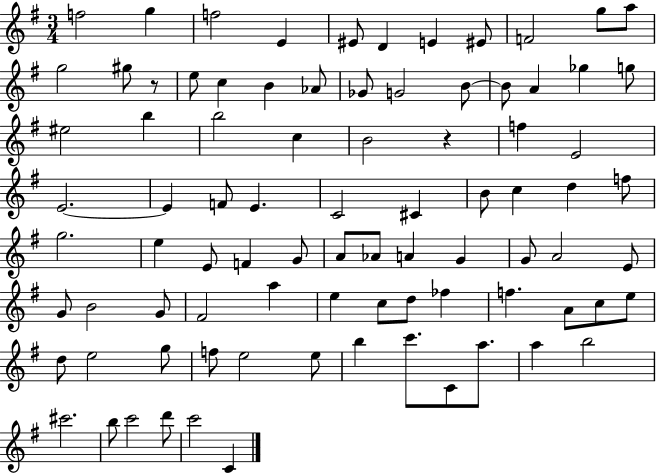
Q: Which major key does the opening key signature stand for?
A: G major